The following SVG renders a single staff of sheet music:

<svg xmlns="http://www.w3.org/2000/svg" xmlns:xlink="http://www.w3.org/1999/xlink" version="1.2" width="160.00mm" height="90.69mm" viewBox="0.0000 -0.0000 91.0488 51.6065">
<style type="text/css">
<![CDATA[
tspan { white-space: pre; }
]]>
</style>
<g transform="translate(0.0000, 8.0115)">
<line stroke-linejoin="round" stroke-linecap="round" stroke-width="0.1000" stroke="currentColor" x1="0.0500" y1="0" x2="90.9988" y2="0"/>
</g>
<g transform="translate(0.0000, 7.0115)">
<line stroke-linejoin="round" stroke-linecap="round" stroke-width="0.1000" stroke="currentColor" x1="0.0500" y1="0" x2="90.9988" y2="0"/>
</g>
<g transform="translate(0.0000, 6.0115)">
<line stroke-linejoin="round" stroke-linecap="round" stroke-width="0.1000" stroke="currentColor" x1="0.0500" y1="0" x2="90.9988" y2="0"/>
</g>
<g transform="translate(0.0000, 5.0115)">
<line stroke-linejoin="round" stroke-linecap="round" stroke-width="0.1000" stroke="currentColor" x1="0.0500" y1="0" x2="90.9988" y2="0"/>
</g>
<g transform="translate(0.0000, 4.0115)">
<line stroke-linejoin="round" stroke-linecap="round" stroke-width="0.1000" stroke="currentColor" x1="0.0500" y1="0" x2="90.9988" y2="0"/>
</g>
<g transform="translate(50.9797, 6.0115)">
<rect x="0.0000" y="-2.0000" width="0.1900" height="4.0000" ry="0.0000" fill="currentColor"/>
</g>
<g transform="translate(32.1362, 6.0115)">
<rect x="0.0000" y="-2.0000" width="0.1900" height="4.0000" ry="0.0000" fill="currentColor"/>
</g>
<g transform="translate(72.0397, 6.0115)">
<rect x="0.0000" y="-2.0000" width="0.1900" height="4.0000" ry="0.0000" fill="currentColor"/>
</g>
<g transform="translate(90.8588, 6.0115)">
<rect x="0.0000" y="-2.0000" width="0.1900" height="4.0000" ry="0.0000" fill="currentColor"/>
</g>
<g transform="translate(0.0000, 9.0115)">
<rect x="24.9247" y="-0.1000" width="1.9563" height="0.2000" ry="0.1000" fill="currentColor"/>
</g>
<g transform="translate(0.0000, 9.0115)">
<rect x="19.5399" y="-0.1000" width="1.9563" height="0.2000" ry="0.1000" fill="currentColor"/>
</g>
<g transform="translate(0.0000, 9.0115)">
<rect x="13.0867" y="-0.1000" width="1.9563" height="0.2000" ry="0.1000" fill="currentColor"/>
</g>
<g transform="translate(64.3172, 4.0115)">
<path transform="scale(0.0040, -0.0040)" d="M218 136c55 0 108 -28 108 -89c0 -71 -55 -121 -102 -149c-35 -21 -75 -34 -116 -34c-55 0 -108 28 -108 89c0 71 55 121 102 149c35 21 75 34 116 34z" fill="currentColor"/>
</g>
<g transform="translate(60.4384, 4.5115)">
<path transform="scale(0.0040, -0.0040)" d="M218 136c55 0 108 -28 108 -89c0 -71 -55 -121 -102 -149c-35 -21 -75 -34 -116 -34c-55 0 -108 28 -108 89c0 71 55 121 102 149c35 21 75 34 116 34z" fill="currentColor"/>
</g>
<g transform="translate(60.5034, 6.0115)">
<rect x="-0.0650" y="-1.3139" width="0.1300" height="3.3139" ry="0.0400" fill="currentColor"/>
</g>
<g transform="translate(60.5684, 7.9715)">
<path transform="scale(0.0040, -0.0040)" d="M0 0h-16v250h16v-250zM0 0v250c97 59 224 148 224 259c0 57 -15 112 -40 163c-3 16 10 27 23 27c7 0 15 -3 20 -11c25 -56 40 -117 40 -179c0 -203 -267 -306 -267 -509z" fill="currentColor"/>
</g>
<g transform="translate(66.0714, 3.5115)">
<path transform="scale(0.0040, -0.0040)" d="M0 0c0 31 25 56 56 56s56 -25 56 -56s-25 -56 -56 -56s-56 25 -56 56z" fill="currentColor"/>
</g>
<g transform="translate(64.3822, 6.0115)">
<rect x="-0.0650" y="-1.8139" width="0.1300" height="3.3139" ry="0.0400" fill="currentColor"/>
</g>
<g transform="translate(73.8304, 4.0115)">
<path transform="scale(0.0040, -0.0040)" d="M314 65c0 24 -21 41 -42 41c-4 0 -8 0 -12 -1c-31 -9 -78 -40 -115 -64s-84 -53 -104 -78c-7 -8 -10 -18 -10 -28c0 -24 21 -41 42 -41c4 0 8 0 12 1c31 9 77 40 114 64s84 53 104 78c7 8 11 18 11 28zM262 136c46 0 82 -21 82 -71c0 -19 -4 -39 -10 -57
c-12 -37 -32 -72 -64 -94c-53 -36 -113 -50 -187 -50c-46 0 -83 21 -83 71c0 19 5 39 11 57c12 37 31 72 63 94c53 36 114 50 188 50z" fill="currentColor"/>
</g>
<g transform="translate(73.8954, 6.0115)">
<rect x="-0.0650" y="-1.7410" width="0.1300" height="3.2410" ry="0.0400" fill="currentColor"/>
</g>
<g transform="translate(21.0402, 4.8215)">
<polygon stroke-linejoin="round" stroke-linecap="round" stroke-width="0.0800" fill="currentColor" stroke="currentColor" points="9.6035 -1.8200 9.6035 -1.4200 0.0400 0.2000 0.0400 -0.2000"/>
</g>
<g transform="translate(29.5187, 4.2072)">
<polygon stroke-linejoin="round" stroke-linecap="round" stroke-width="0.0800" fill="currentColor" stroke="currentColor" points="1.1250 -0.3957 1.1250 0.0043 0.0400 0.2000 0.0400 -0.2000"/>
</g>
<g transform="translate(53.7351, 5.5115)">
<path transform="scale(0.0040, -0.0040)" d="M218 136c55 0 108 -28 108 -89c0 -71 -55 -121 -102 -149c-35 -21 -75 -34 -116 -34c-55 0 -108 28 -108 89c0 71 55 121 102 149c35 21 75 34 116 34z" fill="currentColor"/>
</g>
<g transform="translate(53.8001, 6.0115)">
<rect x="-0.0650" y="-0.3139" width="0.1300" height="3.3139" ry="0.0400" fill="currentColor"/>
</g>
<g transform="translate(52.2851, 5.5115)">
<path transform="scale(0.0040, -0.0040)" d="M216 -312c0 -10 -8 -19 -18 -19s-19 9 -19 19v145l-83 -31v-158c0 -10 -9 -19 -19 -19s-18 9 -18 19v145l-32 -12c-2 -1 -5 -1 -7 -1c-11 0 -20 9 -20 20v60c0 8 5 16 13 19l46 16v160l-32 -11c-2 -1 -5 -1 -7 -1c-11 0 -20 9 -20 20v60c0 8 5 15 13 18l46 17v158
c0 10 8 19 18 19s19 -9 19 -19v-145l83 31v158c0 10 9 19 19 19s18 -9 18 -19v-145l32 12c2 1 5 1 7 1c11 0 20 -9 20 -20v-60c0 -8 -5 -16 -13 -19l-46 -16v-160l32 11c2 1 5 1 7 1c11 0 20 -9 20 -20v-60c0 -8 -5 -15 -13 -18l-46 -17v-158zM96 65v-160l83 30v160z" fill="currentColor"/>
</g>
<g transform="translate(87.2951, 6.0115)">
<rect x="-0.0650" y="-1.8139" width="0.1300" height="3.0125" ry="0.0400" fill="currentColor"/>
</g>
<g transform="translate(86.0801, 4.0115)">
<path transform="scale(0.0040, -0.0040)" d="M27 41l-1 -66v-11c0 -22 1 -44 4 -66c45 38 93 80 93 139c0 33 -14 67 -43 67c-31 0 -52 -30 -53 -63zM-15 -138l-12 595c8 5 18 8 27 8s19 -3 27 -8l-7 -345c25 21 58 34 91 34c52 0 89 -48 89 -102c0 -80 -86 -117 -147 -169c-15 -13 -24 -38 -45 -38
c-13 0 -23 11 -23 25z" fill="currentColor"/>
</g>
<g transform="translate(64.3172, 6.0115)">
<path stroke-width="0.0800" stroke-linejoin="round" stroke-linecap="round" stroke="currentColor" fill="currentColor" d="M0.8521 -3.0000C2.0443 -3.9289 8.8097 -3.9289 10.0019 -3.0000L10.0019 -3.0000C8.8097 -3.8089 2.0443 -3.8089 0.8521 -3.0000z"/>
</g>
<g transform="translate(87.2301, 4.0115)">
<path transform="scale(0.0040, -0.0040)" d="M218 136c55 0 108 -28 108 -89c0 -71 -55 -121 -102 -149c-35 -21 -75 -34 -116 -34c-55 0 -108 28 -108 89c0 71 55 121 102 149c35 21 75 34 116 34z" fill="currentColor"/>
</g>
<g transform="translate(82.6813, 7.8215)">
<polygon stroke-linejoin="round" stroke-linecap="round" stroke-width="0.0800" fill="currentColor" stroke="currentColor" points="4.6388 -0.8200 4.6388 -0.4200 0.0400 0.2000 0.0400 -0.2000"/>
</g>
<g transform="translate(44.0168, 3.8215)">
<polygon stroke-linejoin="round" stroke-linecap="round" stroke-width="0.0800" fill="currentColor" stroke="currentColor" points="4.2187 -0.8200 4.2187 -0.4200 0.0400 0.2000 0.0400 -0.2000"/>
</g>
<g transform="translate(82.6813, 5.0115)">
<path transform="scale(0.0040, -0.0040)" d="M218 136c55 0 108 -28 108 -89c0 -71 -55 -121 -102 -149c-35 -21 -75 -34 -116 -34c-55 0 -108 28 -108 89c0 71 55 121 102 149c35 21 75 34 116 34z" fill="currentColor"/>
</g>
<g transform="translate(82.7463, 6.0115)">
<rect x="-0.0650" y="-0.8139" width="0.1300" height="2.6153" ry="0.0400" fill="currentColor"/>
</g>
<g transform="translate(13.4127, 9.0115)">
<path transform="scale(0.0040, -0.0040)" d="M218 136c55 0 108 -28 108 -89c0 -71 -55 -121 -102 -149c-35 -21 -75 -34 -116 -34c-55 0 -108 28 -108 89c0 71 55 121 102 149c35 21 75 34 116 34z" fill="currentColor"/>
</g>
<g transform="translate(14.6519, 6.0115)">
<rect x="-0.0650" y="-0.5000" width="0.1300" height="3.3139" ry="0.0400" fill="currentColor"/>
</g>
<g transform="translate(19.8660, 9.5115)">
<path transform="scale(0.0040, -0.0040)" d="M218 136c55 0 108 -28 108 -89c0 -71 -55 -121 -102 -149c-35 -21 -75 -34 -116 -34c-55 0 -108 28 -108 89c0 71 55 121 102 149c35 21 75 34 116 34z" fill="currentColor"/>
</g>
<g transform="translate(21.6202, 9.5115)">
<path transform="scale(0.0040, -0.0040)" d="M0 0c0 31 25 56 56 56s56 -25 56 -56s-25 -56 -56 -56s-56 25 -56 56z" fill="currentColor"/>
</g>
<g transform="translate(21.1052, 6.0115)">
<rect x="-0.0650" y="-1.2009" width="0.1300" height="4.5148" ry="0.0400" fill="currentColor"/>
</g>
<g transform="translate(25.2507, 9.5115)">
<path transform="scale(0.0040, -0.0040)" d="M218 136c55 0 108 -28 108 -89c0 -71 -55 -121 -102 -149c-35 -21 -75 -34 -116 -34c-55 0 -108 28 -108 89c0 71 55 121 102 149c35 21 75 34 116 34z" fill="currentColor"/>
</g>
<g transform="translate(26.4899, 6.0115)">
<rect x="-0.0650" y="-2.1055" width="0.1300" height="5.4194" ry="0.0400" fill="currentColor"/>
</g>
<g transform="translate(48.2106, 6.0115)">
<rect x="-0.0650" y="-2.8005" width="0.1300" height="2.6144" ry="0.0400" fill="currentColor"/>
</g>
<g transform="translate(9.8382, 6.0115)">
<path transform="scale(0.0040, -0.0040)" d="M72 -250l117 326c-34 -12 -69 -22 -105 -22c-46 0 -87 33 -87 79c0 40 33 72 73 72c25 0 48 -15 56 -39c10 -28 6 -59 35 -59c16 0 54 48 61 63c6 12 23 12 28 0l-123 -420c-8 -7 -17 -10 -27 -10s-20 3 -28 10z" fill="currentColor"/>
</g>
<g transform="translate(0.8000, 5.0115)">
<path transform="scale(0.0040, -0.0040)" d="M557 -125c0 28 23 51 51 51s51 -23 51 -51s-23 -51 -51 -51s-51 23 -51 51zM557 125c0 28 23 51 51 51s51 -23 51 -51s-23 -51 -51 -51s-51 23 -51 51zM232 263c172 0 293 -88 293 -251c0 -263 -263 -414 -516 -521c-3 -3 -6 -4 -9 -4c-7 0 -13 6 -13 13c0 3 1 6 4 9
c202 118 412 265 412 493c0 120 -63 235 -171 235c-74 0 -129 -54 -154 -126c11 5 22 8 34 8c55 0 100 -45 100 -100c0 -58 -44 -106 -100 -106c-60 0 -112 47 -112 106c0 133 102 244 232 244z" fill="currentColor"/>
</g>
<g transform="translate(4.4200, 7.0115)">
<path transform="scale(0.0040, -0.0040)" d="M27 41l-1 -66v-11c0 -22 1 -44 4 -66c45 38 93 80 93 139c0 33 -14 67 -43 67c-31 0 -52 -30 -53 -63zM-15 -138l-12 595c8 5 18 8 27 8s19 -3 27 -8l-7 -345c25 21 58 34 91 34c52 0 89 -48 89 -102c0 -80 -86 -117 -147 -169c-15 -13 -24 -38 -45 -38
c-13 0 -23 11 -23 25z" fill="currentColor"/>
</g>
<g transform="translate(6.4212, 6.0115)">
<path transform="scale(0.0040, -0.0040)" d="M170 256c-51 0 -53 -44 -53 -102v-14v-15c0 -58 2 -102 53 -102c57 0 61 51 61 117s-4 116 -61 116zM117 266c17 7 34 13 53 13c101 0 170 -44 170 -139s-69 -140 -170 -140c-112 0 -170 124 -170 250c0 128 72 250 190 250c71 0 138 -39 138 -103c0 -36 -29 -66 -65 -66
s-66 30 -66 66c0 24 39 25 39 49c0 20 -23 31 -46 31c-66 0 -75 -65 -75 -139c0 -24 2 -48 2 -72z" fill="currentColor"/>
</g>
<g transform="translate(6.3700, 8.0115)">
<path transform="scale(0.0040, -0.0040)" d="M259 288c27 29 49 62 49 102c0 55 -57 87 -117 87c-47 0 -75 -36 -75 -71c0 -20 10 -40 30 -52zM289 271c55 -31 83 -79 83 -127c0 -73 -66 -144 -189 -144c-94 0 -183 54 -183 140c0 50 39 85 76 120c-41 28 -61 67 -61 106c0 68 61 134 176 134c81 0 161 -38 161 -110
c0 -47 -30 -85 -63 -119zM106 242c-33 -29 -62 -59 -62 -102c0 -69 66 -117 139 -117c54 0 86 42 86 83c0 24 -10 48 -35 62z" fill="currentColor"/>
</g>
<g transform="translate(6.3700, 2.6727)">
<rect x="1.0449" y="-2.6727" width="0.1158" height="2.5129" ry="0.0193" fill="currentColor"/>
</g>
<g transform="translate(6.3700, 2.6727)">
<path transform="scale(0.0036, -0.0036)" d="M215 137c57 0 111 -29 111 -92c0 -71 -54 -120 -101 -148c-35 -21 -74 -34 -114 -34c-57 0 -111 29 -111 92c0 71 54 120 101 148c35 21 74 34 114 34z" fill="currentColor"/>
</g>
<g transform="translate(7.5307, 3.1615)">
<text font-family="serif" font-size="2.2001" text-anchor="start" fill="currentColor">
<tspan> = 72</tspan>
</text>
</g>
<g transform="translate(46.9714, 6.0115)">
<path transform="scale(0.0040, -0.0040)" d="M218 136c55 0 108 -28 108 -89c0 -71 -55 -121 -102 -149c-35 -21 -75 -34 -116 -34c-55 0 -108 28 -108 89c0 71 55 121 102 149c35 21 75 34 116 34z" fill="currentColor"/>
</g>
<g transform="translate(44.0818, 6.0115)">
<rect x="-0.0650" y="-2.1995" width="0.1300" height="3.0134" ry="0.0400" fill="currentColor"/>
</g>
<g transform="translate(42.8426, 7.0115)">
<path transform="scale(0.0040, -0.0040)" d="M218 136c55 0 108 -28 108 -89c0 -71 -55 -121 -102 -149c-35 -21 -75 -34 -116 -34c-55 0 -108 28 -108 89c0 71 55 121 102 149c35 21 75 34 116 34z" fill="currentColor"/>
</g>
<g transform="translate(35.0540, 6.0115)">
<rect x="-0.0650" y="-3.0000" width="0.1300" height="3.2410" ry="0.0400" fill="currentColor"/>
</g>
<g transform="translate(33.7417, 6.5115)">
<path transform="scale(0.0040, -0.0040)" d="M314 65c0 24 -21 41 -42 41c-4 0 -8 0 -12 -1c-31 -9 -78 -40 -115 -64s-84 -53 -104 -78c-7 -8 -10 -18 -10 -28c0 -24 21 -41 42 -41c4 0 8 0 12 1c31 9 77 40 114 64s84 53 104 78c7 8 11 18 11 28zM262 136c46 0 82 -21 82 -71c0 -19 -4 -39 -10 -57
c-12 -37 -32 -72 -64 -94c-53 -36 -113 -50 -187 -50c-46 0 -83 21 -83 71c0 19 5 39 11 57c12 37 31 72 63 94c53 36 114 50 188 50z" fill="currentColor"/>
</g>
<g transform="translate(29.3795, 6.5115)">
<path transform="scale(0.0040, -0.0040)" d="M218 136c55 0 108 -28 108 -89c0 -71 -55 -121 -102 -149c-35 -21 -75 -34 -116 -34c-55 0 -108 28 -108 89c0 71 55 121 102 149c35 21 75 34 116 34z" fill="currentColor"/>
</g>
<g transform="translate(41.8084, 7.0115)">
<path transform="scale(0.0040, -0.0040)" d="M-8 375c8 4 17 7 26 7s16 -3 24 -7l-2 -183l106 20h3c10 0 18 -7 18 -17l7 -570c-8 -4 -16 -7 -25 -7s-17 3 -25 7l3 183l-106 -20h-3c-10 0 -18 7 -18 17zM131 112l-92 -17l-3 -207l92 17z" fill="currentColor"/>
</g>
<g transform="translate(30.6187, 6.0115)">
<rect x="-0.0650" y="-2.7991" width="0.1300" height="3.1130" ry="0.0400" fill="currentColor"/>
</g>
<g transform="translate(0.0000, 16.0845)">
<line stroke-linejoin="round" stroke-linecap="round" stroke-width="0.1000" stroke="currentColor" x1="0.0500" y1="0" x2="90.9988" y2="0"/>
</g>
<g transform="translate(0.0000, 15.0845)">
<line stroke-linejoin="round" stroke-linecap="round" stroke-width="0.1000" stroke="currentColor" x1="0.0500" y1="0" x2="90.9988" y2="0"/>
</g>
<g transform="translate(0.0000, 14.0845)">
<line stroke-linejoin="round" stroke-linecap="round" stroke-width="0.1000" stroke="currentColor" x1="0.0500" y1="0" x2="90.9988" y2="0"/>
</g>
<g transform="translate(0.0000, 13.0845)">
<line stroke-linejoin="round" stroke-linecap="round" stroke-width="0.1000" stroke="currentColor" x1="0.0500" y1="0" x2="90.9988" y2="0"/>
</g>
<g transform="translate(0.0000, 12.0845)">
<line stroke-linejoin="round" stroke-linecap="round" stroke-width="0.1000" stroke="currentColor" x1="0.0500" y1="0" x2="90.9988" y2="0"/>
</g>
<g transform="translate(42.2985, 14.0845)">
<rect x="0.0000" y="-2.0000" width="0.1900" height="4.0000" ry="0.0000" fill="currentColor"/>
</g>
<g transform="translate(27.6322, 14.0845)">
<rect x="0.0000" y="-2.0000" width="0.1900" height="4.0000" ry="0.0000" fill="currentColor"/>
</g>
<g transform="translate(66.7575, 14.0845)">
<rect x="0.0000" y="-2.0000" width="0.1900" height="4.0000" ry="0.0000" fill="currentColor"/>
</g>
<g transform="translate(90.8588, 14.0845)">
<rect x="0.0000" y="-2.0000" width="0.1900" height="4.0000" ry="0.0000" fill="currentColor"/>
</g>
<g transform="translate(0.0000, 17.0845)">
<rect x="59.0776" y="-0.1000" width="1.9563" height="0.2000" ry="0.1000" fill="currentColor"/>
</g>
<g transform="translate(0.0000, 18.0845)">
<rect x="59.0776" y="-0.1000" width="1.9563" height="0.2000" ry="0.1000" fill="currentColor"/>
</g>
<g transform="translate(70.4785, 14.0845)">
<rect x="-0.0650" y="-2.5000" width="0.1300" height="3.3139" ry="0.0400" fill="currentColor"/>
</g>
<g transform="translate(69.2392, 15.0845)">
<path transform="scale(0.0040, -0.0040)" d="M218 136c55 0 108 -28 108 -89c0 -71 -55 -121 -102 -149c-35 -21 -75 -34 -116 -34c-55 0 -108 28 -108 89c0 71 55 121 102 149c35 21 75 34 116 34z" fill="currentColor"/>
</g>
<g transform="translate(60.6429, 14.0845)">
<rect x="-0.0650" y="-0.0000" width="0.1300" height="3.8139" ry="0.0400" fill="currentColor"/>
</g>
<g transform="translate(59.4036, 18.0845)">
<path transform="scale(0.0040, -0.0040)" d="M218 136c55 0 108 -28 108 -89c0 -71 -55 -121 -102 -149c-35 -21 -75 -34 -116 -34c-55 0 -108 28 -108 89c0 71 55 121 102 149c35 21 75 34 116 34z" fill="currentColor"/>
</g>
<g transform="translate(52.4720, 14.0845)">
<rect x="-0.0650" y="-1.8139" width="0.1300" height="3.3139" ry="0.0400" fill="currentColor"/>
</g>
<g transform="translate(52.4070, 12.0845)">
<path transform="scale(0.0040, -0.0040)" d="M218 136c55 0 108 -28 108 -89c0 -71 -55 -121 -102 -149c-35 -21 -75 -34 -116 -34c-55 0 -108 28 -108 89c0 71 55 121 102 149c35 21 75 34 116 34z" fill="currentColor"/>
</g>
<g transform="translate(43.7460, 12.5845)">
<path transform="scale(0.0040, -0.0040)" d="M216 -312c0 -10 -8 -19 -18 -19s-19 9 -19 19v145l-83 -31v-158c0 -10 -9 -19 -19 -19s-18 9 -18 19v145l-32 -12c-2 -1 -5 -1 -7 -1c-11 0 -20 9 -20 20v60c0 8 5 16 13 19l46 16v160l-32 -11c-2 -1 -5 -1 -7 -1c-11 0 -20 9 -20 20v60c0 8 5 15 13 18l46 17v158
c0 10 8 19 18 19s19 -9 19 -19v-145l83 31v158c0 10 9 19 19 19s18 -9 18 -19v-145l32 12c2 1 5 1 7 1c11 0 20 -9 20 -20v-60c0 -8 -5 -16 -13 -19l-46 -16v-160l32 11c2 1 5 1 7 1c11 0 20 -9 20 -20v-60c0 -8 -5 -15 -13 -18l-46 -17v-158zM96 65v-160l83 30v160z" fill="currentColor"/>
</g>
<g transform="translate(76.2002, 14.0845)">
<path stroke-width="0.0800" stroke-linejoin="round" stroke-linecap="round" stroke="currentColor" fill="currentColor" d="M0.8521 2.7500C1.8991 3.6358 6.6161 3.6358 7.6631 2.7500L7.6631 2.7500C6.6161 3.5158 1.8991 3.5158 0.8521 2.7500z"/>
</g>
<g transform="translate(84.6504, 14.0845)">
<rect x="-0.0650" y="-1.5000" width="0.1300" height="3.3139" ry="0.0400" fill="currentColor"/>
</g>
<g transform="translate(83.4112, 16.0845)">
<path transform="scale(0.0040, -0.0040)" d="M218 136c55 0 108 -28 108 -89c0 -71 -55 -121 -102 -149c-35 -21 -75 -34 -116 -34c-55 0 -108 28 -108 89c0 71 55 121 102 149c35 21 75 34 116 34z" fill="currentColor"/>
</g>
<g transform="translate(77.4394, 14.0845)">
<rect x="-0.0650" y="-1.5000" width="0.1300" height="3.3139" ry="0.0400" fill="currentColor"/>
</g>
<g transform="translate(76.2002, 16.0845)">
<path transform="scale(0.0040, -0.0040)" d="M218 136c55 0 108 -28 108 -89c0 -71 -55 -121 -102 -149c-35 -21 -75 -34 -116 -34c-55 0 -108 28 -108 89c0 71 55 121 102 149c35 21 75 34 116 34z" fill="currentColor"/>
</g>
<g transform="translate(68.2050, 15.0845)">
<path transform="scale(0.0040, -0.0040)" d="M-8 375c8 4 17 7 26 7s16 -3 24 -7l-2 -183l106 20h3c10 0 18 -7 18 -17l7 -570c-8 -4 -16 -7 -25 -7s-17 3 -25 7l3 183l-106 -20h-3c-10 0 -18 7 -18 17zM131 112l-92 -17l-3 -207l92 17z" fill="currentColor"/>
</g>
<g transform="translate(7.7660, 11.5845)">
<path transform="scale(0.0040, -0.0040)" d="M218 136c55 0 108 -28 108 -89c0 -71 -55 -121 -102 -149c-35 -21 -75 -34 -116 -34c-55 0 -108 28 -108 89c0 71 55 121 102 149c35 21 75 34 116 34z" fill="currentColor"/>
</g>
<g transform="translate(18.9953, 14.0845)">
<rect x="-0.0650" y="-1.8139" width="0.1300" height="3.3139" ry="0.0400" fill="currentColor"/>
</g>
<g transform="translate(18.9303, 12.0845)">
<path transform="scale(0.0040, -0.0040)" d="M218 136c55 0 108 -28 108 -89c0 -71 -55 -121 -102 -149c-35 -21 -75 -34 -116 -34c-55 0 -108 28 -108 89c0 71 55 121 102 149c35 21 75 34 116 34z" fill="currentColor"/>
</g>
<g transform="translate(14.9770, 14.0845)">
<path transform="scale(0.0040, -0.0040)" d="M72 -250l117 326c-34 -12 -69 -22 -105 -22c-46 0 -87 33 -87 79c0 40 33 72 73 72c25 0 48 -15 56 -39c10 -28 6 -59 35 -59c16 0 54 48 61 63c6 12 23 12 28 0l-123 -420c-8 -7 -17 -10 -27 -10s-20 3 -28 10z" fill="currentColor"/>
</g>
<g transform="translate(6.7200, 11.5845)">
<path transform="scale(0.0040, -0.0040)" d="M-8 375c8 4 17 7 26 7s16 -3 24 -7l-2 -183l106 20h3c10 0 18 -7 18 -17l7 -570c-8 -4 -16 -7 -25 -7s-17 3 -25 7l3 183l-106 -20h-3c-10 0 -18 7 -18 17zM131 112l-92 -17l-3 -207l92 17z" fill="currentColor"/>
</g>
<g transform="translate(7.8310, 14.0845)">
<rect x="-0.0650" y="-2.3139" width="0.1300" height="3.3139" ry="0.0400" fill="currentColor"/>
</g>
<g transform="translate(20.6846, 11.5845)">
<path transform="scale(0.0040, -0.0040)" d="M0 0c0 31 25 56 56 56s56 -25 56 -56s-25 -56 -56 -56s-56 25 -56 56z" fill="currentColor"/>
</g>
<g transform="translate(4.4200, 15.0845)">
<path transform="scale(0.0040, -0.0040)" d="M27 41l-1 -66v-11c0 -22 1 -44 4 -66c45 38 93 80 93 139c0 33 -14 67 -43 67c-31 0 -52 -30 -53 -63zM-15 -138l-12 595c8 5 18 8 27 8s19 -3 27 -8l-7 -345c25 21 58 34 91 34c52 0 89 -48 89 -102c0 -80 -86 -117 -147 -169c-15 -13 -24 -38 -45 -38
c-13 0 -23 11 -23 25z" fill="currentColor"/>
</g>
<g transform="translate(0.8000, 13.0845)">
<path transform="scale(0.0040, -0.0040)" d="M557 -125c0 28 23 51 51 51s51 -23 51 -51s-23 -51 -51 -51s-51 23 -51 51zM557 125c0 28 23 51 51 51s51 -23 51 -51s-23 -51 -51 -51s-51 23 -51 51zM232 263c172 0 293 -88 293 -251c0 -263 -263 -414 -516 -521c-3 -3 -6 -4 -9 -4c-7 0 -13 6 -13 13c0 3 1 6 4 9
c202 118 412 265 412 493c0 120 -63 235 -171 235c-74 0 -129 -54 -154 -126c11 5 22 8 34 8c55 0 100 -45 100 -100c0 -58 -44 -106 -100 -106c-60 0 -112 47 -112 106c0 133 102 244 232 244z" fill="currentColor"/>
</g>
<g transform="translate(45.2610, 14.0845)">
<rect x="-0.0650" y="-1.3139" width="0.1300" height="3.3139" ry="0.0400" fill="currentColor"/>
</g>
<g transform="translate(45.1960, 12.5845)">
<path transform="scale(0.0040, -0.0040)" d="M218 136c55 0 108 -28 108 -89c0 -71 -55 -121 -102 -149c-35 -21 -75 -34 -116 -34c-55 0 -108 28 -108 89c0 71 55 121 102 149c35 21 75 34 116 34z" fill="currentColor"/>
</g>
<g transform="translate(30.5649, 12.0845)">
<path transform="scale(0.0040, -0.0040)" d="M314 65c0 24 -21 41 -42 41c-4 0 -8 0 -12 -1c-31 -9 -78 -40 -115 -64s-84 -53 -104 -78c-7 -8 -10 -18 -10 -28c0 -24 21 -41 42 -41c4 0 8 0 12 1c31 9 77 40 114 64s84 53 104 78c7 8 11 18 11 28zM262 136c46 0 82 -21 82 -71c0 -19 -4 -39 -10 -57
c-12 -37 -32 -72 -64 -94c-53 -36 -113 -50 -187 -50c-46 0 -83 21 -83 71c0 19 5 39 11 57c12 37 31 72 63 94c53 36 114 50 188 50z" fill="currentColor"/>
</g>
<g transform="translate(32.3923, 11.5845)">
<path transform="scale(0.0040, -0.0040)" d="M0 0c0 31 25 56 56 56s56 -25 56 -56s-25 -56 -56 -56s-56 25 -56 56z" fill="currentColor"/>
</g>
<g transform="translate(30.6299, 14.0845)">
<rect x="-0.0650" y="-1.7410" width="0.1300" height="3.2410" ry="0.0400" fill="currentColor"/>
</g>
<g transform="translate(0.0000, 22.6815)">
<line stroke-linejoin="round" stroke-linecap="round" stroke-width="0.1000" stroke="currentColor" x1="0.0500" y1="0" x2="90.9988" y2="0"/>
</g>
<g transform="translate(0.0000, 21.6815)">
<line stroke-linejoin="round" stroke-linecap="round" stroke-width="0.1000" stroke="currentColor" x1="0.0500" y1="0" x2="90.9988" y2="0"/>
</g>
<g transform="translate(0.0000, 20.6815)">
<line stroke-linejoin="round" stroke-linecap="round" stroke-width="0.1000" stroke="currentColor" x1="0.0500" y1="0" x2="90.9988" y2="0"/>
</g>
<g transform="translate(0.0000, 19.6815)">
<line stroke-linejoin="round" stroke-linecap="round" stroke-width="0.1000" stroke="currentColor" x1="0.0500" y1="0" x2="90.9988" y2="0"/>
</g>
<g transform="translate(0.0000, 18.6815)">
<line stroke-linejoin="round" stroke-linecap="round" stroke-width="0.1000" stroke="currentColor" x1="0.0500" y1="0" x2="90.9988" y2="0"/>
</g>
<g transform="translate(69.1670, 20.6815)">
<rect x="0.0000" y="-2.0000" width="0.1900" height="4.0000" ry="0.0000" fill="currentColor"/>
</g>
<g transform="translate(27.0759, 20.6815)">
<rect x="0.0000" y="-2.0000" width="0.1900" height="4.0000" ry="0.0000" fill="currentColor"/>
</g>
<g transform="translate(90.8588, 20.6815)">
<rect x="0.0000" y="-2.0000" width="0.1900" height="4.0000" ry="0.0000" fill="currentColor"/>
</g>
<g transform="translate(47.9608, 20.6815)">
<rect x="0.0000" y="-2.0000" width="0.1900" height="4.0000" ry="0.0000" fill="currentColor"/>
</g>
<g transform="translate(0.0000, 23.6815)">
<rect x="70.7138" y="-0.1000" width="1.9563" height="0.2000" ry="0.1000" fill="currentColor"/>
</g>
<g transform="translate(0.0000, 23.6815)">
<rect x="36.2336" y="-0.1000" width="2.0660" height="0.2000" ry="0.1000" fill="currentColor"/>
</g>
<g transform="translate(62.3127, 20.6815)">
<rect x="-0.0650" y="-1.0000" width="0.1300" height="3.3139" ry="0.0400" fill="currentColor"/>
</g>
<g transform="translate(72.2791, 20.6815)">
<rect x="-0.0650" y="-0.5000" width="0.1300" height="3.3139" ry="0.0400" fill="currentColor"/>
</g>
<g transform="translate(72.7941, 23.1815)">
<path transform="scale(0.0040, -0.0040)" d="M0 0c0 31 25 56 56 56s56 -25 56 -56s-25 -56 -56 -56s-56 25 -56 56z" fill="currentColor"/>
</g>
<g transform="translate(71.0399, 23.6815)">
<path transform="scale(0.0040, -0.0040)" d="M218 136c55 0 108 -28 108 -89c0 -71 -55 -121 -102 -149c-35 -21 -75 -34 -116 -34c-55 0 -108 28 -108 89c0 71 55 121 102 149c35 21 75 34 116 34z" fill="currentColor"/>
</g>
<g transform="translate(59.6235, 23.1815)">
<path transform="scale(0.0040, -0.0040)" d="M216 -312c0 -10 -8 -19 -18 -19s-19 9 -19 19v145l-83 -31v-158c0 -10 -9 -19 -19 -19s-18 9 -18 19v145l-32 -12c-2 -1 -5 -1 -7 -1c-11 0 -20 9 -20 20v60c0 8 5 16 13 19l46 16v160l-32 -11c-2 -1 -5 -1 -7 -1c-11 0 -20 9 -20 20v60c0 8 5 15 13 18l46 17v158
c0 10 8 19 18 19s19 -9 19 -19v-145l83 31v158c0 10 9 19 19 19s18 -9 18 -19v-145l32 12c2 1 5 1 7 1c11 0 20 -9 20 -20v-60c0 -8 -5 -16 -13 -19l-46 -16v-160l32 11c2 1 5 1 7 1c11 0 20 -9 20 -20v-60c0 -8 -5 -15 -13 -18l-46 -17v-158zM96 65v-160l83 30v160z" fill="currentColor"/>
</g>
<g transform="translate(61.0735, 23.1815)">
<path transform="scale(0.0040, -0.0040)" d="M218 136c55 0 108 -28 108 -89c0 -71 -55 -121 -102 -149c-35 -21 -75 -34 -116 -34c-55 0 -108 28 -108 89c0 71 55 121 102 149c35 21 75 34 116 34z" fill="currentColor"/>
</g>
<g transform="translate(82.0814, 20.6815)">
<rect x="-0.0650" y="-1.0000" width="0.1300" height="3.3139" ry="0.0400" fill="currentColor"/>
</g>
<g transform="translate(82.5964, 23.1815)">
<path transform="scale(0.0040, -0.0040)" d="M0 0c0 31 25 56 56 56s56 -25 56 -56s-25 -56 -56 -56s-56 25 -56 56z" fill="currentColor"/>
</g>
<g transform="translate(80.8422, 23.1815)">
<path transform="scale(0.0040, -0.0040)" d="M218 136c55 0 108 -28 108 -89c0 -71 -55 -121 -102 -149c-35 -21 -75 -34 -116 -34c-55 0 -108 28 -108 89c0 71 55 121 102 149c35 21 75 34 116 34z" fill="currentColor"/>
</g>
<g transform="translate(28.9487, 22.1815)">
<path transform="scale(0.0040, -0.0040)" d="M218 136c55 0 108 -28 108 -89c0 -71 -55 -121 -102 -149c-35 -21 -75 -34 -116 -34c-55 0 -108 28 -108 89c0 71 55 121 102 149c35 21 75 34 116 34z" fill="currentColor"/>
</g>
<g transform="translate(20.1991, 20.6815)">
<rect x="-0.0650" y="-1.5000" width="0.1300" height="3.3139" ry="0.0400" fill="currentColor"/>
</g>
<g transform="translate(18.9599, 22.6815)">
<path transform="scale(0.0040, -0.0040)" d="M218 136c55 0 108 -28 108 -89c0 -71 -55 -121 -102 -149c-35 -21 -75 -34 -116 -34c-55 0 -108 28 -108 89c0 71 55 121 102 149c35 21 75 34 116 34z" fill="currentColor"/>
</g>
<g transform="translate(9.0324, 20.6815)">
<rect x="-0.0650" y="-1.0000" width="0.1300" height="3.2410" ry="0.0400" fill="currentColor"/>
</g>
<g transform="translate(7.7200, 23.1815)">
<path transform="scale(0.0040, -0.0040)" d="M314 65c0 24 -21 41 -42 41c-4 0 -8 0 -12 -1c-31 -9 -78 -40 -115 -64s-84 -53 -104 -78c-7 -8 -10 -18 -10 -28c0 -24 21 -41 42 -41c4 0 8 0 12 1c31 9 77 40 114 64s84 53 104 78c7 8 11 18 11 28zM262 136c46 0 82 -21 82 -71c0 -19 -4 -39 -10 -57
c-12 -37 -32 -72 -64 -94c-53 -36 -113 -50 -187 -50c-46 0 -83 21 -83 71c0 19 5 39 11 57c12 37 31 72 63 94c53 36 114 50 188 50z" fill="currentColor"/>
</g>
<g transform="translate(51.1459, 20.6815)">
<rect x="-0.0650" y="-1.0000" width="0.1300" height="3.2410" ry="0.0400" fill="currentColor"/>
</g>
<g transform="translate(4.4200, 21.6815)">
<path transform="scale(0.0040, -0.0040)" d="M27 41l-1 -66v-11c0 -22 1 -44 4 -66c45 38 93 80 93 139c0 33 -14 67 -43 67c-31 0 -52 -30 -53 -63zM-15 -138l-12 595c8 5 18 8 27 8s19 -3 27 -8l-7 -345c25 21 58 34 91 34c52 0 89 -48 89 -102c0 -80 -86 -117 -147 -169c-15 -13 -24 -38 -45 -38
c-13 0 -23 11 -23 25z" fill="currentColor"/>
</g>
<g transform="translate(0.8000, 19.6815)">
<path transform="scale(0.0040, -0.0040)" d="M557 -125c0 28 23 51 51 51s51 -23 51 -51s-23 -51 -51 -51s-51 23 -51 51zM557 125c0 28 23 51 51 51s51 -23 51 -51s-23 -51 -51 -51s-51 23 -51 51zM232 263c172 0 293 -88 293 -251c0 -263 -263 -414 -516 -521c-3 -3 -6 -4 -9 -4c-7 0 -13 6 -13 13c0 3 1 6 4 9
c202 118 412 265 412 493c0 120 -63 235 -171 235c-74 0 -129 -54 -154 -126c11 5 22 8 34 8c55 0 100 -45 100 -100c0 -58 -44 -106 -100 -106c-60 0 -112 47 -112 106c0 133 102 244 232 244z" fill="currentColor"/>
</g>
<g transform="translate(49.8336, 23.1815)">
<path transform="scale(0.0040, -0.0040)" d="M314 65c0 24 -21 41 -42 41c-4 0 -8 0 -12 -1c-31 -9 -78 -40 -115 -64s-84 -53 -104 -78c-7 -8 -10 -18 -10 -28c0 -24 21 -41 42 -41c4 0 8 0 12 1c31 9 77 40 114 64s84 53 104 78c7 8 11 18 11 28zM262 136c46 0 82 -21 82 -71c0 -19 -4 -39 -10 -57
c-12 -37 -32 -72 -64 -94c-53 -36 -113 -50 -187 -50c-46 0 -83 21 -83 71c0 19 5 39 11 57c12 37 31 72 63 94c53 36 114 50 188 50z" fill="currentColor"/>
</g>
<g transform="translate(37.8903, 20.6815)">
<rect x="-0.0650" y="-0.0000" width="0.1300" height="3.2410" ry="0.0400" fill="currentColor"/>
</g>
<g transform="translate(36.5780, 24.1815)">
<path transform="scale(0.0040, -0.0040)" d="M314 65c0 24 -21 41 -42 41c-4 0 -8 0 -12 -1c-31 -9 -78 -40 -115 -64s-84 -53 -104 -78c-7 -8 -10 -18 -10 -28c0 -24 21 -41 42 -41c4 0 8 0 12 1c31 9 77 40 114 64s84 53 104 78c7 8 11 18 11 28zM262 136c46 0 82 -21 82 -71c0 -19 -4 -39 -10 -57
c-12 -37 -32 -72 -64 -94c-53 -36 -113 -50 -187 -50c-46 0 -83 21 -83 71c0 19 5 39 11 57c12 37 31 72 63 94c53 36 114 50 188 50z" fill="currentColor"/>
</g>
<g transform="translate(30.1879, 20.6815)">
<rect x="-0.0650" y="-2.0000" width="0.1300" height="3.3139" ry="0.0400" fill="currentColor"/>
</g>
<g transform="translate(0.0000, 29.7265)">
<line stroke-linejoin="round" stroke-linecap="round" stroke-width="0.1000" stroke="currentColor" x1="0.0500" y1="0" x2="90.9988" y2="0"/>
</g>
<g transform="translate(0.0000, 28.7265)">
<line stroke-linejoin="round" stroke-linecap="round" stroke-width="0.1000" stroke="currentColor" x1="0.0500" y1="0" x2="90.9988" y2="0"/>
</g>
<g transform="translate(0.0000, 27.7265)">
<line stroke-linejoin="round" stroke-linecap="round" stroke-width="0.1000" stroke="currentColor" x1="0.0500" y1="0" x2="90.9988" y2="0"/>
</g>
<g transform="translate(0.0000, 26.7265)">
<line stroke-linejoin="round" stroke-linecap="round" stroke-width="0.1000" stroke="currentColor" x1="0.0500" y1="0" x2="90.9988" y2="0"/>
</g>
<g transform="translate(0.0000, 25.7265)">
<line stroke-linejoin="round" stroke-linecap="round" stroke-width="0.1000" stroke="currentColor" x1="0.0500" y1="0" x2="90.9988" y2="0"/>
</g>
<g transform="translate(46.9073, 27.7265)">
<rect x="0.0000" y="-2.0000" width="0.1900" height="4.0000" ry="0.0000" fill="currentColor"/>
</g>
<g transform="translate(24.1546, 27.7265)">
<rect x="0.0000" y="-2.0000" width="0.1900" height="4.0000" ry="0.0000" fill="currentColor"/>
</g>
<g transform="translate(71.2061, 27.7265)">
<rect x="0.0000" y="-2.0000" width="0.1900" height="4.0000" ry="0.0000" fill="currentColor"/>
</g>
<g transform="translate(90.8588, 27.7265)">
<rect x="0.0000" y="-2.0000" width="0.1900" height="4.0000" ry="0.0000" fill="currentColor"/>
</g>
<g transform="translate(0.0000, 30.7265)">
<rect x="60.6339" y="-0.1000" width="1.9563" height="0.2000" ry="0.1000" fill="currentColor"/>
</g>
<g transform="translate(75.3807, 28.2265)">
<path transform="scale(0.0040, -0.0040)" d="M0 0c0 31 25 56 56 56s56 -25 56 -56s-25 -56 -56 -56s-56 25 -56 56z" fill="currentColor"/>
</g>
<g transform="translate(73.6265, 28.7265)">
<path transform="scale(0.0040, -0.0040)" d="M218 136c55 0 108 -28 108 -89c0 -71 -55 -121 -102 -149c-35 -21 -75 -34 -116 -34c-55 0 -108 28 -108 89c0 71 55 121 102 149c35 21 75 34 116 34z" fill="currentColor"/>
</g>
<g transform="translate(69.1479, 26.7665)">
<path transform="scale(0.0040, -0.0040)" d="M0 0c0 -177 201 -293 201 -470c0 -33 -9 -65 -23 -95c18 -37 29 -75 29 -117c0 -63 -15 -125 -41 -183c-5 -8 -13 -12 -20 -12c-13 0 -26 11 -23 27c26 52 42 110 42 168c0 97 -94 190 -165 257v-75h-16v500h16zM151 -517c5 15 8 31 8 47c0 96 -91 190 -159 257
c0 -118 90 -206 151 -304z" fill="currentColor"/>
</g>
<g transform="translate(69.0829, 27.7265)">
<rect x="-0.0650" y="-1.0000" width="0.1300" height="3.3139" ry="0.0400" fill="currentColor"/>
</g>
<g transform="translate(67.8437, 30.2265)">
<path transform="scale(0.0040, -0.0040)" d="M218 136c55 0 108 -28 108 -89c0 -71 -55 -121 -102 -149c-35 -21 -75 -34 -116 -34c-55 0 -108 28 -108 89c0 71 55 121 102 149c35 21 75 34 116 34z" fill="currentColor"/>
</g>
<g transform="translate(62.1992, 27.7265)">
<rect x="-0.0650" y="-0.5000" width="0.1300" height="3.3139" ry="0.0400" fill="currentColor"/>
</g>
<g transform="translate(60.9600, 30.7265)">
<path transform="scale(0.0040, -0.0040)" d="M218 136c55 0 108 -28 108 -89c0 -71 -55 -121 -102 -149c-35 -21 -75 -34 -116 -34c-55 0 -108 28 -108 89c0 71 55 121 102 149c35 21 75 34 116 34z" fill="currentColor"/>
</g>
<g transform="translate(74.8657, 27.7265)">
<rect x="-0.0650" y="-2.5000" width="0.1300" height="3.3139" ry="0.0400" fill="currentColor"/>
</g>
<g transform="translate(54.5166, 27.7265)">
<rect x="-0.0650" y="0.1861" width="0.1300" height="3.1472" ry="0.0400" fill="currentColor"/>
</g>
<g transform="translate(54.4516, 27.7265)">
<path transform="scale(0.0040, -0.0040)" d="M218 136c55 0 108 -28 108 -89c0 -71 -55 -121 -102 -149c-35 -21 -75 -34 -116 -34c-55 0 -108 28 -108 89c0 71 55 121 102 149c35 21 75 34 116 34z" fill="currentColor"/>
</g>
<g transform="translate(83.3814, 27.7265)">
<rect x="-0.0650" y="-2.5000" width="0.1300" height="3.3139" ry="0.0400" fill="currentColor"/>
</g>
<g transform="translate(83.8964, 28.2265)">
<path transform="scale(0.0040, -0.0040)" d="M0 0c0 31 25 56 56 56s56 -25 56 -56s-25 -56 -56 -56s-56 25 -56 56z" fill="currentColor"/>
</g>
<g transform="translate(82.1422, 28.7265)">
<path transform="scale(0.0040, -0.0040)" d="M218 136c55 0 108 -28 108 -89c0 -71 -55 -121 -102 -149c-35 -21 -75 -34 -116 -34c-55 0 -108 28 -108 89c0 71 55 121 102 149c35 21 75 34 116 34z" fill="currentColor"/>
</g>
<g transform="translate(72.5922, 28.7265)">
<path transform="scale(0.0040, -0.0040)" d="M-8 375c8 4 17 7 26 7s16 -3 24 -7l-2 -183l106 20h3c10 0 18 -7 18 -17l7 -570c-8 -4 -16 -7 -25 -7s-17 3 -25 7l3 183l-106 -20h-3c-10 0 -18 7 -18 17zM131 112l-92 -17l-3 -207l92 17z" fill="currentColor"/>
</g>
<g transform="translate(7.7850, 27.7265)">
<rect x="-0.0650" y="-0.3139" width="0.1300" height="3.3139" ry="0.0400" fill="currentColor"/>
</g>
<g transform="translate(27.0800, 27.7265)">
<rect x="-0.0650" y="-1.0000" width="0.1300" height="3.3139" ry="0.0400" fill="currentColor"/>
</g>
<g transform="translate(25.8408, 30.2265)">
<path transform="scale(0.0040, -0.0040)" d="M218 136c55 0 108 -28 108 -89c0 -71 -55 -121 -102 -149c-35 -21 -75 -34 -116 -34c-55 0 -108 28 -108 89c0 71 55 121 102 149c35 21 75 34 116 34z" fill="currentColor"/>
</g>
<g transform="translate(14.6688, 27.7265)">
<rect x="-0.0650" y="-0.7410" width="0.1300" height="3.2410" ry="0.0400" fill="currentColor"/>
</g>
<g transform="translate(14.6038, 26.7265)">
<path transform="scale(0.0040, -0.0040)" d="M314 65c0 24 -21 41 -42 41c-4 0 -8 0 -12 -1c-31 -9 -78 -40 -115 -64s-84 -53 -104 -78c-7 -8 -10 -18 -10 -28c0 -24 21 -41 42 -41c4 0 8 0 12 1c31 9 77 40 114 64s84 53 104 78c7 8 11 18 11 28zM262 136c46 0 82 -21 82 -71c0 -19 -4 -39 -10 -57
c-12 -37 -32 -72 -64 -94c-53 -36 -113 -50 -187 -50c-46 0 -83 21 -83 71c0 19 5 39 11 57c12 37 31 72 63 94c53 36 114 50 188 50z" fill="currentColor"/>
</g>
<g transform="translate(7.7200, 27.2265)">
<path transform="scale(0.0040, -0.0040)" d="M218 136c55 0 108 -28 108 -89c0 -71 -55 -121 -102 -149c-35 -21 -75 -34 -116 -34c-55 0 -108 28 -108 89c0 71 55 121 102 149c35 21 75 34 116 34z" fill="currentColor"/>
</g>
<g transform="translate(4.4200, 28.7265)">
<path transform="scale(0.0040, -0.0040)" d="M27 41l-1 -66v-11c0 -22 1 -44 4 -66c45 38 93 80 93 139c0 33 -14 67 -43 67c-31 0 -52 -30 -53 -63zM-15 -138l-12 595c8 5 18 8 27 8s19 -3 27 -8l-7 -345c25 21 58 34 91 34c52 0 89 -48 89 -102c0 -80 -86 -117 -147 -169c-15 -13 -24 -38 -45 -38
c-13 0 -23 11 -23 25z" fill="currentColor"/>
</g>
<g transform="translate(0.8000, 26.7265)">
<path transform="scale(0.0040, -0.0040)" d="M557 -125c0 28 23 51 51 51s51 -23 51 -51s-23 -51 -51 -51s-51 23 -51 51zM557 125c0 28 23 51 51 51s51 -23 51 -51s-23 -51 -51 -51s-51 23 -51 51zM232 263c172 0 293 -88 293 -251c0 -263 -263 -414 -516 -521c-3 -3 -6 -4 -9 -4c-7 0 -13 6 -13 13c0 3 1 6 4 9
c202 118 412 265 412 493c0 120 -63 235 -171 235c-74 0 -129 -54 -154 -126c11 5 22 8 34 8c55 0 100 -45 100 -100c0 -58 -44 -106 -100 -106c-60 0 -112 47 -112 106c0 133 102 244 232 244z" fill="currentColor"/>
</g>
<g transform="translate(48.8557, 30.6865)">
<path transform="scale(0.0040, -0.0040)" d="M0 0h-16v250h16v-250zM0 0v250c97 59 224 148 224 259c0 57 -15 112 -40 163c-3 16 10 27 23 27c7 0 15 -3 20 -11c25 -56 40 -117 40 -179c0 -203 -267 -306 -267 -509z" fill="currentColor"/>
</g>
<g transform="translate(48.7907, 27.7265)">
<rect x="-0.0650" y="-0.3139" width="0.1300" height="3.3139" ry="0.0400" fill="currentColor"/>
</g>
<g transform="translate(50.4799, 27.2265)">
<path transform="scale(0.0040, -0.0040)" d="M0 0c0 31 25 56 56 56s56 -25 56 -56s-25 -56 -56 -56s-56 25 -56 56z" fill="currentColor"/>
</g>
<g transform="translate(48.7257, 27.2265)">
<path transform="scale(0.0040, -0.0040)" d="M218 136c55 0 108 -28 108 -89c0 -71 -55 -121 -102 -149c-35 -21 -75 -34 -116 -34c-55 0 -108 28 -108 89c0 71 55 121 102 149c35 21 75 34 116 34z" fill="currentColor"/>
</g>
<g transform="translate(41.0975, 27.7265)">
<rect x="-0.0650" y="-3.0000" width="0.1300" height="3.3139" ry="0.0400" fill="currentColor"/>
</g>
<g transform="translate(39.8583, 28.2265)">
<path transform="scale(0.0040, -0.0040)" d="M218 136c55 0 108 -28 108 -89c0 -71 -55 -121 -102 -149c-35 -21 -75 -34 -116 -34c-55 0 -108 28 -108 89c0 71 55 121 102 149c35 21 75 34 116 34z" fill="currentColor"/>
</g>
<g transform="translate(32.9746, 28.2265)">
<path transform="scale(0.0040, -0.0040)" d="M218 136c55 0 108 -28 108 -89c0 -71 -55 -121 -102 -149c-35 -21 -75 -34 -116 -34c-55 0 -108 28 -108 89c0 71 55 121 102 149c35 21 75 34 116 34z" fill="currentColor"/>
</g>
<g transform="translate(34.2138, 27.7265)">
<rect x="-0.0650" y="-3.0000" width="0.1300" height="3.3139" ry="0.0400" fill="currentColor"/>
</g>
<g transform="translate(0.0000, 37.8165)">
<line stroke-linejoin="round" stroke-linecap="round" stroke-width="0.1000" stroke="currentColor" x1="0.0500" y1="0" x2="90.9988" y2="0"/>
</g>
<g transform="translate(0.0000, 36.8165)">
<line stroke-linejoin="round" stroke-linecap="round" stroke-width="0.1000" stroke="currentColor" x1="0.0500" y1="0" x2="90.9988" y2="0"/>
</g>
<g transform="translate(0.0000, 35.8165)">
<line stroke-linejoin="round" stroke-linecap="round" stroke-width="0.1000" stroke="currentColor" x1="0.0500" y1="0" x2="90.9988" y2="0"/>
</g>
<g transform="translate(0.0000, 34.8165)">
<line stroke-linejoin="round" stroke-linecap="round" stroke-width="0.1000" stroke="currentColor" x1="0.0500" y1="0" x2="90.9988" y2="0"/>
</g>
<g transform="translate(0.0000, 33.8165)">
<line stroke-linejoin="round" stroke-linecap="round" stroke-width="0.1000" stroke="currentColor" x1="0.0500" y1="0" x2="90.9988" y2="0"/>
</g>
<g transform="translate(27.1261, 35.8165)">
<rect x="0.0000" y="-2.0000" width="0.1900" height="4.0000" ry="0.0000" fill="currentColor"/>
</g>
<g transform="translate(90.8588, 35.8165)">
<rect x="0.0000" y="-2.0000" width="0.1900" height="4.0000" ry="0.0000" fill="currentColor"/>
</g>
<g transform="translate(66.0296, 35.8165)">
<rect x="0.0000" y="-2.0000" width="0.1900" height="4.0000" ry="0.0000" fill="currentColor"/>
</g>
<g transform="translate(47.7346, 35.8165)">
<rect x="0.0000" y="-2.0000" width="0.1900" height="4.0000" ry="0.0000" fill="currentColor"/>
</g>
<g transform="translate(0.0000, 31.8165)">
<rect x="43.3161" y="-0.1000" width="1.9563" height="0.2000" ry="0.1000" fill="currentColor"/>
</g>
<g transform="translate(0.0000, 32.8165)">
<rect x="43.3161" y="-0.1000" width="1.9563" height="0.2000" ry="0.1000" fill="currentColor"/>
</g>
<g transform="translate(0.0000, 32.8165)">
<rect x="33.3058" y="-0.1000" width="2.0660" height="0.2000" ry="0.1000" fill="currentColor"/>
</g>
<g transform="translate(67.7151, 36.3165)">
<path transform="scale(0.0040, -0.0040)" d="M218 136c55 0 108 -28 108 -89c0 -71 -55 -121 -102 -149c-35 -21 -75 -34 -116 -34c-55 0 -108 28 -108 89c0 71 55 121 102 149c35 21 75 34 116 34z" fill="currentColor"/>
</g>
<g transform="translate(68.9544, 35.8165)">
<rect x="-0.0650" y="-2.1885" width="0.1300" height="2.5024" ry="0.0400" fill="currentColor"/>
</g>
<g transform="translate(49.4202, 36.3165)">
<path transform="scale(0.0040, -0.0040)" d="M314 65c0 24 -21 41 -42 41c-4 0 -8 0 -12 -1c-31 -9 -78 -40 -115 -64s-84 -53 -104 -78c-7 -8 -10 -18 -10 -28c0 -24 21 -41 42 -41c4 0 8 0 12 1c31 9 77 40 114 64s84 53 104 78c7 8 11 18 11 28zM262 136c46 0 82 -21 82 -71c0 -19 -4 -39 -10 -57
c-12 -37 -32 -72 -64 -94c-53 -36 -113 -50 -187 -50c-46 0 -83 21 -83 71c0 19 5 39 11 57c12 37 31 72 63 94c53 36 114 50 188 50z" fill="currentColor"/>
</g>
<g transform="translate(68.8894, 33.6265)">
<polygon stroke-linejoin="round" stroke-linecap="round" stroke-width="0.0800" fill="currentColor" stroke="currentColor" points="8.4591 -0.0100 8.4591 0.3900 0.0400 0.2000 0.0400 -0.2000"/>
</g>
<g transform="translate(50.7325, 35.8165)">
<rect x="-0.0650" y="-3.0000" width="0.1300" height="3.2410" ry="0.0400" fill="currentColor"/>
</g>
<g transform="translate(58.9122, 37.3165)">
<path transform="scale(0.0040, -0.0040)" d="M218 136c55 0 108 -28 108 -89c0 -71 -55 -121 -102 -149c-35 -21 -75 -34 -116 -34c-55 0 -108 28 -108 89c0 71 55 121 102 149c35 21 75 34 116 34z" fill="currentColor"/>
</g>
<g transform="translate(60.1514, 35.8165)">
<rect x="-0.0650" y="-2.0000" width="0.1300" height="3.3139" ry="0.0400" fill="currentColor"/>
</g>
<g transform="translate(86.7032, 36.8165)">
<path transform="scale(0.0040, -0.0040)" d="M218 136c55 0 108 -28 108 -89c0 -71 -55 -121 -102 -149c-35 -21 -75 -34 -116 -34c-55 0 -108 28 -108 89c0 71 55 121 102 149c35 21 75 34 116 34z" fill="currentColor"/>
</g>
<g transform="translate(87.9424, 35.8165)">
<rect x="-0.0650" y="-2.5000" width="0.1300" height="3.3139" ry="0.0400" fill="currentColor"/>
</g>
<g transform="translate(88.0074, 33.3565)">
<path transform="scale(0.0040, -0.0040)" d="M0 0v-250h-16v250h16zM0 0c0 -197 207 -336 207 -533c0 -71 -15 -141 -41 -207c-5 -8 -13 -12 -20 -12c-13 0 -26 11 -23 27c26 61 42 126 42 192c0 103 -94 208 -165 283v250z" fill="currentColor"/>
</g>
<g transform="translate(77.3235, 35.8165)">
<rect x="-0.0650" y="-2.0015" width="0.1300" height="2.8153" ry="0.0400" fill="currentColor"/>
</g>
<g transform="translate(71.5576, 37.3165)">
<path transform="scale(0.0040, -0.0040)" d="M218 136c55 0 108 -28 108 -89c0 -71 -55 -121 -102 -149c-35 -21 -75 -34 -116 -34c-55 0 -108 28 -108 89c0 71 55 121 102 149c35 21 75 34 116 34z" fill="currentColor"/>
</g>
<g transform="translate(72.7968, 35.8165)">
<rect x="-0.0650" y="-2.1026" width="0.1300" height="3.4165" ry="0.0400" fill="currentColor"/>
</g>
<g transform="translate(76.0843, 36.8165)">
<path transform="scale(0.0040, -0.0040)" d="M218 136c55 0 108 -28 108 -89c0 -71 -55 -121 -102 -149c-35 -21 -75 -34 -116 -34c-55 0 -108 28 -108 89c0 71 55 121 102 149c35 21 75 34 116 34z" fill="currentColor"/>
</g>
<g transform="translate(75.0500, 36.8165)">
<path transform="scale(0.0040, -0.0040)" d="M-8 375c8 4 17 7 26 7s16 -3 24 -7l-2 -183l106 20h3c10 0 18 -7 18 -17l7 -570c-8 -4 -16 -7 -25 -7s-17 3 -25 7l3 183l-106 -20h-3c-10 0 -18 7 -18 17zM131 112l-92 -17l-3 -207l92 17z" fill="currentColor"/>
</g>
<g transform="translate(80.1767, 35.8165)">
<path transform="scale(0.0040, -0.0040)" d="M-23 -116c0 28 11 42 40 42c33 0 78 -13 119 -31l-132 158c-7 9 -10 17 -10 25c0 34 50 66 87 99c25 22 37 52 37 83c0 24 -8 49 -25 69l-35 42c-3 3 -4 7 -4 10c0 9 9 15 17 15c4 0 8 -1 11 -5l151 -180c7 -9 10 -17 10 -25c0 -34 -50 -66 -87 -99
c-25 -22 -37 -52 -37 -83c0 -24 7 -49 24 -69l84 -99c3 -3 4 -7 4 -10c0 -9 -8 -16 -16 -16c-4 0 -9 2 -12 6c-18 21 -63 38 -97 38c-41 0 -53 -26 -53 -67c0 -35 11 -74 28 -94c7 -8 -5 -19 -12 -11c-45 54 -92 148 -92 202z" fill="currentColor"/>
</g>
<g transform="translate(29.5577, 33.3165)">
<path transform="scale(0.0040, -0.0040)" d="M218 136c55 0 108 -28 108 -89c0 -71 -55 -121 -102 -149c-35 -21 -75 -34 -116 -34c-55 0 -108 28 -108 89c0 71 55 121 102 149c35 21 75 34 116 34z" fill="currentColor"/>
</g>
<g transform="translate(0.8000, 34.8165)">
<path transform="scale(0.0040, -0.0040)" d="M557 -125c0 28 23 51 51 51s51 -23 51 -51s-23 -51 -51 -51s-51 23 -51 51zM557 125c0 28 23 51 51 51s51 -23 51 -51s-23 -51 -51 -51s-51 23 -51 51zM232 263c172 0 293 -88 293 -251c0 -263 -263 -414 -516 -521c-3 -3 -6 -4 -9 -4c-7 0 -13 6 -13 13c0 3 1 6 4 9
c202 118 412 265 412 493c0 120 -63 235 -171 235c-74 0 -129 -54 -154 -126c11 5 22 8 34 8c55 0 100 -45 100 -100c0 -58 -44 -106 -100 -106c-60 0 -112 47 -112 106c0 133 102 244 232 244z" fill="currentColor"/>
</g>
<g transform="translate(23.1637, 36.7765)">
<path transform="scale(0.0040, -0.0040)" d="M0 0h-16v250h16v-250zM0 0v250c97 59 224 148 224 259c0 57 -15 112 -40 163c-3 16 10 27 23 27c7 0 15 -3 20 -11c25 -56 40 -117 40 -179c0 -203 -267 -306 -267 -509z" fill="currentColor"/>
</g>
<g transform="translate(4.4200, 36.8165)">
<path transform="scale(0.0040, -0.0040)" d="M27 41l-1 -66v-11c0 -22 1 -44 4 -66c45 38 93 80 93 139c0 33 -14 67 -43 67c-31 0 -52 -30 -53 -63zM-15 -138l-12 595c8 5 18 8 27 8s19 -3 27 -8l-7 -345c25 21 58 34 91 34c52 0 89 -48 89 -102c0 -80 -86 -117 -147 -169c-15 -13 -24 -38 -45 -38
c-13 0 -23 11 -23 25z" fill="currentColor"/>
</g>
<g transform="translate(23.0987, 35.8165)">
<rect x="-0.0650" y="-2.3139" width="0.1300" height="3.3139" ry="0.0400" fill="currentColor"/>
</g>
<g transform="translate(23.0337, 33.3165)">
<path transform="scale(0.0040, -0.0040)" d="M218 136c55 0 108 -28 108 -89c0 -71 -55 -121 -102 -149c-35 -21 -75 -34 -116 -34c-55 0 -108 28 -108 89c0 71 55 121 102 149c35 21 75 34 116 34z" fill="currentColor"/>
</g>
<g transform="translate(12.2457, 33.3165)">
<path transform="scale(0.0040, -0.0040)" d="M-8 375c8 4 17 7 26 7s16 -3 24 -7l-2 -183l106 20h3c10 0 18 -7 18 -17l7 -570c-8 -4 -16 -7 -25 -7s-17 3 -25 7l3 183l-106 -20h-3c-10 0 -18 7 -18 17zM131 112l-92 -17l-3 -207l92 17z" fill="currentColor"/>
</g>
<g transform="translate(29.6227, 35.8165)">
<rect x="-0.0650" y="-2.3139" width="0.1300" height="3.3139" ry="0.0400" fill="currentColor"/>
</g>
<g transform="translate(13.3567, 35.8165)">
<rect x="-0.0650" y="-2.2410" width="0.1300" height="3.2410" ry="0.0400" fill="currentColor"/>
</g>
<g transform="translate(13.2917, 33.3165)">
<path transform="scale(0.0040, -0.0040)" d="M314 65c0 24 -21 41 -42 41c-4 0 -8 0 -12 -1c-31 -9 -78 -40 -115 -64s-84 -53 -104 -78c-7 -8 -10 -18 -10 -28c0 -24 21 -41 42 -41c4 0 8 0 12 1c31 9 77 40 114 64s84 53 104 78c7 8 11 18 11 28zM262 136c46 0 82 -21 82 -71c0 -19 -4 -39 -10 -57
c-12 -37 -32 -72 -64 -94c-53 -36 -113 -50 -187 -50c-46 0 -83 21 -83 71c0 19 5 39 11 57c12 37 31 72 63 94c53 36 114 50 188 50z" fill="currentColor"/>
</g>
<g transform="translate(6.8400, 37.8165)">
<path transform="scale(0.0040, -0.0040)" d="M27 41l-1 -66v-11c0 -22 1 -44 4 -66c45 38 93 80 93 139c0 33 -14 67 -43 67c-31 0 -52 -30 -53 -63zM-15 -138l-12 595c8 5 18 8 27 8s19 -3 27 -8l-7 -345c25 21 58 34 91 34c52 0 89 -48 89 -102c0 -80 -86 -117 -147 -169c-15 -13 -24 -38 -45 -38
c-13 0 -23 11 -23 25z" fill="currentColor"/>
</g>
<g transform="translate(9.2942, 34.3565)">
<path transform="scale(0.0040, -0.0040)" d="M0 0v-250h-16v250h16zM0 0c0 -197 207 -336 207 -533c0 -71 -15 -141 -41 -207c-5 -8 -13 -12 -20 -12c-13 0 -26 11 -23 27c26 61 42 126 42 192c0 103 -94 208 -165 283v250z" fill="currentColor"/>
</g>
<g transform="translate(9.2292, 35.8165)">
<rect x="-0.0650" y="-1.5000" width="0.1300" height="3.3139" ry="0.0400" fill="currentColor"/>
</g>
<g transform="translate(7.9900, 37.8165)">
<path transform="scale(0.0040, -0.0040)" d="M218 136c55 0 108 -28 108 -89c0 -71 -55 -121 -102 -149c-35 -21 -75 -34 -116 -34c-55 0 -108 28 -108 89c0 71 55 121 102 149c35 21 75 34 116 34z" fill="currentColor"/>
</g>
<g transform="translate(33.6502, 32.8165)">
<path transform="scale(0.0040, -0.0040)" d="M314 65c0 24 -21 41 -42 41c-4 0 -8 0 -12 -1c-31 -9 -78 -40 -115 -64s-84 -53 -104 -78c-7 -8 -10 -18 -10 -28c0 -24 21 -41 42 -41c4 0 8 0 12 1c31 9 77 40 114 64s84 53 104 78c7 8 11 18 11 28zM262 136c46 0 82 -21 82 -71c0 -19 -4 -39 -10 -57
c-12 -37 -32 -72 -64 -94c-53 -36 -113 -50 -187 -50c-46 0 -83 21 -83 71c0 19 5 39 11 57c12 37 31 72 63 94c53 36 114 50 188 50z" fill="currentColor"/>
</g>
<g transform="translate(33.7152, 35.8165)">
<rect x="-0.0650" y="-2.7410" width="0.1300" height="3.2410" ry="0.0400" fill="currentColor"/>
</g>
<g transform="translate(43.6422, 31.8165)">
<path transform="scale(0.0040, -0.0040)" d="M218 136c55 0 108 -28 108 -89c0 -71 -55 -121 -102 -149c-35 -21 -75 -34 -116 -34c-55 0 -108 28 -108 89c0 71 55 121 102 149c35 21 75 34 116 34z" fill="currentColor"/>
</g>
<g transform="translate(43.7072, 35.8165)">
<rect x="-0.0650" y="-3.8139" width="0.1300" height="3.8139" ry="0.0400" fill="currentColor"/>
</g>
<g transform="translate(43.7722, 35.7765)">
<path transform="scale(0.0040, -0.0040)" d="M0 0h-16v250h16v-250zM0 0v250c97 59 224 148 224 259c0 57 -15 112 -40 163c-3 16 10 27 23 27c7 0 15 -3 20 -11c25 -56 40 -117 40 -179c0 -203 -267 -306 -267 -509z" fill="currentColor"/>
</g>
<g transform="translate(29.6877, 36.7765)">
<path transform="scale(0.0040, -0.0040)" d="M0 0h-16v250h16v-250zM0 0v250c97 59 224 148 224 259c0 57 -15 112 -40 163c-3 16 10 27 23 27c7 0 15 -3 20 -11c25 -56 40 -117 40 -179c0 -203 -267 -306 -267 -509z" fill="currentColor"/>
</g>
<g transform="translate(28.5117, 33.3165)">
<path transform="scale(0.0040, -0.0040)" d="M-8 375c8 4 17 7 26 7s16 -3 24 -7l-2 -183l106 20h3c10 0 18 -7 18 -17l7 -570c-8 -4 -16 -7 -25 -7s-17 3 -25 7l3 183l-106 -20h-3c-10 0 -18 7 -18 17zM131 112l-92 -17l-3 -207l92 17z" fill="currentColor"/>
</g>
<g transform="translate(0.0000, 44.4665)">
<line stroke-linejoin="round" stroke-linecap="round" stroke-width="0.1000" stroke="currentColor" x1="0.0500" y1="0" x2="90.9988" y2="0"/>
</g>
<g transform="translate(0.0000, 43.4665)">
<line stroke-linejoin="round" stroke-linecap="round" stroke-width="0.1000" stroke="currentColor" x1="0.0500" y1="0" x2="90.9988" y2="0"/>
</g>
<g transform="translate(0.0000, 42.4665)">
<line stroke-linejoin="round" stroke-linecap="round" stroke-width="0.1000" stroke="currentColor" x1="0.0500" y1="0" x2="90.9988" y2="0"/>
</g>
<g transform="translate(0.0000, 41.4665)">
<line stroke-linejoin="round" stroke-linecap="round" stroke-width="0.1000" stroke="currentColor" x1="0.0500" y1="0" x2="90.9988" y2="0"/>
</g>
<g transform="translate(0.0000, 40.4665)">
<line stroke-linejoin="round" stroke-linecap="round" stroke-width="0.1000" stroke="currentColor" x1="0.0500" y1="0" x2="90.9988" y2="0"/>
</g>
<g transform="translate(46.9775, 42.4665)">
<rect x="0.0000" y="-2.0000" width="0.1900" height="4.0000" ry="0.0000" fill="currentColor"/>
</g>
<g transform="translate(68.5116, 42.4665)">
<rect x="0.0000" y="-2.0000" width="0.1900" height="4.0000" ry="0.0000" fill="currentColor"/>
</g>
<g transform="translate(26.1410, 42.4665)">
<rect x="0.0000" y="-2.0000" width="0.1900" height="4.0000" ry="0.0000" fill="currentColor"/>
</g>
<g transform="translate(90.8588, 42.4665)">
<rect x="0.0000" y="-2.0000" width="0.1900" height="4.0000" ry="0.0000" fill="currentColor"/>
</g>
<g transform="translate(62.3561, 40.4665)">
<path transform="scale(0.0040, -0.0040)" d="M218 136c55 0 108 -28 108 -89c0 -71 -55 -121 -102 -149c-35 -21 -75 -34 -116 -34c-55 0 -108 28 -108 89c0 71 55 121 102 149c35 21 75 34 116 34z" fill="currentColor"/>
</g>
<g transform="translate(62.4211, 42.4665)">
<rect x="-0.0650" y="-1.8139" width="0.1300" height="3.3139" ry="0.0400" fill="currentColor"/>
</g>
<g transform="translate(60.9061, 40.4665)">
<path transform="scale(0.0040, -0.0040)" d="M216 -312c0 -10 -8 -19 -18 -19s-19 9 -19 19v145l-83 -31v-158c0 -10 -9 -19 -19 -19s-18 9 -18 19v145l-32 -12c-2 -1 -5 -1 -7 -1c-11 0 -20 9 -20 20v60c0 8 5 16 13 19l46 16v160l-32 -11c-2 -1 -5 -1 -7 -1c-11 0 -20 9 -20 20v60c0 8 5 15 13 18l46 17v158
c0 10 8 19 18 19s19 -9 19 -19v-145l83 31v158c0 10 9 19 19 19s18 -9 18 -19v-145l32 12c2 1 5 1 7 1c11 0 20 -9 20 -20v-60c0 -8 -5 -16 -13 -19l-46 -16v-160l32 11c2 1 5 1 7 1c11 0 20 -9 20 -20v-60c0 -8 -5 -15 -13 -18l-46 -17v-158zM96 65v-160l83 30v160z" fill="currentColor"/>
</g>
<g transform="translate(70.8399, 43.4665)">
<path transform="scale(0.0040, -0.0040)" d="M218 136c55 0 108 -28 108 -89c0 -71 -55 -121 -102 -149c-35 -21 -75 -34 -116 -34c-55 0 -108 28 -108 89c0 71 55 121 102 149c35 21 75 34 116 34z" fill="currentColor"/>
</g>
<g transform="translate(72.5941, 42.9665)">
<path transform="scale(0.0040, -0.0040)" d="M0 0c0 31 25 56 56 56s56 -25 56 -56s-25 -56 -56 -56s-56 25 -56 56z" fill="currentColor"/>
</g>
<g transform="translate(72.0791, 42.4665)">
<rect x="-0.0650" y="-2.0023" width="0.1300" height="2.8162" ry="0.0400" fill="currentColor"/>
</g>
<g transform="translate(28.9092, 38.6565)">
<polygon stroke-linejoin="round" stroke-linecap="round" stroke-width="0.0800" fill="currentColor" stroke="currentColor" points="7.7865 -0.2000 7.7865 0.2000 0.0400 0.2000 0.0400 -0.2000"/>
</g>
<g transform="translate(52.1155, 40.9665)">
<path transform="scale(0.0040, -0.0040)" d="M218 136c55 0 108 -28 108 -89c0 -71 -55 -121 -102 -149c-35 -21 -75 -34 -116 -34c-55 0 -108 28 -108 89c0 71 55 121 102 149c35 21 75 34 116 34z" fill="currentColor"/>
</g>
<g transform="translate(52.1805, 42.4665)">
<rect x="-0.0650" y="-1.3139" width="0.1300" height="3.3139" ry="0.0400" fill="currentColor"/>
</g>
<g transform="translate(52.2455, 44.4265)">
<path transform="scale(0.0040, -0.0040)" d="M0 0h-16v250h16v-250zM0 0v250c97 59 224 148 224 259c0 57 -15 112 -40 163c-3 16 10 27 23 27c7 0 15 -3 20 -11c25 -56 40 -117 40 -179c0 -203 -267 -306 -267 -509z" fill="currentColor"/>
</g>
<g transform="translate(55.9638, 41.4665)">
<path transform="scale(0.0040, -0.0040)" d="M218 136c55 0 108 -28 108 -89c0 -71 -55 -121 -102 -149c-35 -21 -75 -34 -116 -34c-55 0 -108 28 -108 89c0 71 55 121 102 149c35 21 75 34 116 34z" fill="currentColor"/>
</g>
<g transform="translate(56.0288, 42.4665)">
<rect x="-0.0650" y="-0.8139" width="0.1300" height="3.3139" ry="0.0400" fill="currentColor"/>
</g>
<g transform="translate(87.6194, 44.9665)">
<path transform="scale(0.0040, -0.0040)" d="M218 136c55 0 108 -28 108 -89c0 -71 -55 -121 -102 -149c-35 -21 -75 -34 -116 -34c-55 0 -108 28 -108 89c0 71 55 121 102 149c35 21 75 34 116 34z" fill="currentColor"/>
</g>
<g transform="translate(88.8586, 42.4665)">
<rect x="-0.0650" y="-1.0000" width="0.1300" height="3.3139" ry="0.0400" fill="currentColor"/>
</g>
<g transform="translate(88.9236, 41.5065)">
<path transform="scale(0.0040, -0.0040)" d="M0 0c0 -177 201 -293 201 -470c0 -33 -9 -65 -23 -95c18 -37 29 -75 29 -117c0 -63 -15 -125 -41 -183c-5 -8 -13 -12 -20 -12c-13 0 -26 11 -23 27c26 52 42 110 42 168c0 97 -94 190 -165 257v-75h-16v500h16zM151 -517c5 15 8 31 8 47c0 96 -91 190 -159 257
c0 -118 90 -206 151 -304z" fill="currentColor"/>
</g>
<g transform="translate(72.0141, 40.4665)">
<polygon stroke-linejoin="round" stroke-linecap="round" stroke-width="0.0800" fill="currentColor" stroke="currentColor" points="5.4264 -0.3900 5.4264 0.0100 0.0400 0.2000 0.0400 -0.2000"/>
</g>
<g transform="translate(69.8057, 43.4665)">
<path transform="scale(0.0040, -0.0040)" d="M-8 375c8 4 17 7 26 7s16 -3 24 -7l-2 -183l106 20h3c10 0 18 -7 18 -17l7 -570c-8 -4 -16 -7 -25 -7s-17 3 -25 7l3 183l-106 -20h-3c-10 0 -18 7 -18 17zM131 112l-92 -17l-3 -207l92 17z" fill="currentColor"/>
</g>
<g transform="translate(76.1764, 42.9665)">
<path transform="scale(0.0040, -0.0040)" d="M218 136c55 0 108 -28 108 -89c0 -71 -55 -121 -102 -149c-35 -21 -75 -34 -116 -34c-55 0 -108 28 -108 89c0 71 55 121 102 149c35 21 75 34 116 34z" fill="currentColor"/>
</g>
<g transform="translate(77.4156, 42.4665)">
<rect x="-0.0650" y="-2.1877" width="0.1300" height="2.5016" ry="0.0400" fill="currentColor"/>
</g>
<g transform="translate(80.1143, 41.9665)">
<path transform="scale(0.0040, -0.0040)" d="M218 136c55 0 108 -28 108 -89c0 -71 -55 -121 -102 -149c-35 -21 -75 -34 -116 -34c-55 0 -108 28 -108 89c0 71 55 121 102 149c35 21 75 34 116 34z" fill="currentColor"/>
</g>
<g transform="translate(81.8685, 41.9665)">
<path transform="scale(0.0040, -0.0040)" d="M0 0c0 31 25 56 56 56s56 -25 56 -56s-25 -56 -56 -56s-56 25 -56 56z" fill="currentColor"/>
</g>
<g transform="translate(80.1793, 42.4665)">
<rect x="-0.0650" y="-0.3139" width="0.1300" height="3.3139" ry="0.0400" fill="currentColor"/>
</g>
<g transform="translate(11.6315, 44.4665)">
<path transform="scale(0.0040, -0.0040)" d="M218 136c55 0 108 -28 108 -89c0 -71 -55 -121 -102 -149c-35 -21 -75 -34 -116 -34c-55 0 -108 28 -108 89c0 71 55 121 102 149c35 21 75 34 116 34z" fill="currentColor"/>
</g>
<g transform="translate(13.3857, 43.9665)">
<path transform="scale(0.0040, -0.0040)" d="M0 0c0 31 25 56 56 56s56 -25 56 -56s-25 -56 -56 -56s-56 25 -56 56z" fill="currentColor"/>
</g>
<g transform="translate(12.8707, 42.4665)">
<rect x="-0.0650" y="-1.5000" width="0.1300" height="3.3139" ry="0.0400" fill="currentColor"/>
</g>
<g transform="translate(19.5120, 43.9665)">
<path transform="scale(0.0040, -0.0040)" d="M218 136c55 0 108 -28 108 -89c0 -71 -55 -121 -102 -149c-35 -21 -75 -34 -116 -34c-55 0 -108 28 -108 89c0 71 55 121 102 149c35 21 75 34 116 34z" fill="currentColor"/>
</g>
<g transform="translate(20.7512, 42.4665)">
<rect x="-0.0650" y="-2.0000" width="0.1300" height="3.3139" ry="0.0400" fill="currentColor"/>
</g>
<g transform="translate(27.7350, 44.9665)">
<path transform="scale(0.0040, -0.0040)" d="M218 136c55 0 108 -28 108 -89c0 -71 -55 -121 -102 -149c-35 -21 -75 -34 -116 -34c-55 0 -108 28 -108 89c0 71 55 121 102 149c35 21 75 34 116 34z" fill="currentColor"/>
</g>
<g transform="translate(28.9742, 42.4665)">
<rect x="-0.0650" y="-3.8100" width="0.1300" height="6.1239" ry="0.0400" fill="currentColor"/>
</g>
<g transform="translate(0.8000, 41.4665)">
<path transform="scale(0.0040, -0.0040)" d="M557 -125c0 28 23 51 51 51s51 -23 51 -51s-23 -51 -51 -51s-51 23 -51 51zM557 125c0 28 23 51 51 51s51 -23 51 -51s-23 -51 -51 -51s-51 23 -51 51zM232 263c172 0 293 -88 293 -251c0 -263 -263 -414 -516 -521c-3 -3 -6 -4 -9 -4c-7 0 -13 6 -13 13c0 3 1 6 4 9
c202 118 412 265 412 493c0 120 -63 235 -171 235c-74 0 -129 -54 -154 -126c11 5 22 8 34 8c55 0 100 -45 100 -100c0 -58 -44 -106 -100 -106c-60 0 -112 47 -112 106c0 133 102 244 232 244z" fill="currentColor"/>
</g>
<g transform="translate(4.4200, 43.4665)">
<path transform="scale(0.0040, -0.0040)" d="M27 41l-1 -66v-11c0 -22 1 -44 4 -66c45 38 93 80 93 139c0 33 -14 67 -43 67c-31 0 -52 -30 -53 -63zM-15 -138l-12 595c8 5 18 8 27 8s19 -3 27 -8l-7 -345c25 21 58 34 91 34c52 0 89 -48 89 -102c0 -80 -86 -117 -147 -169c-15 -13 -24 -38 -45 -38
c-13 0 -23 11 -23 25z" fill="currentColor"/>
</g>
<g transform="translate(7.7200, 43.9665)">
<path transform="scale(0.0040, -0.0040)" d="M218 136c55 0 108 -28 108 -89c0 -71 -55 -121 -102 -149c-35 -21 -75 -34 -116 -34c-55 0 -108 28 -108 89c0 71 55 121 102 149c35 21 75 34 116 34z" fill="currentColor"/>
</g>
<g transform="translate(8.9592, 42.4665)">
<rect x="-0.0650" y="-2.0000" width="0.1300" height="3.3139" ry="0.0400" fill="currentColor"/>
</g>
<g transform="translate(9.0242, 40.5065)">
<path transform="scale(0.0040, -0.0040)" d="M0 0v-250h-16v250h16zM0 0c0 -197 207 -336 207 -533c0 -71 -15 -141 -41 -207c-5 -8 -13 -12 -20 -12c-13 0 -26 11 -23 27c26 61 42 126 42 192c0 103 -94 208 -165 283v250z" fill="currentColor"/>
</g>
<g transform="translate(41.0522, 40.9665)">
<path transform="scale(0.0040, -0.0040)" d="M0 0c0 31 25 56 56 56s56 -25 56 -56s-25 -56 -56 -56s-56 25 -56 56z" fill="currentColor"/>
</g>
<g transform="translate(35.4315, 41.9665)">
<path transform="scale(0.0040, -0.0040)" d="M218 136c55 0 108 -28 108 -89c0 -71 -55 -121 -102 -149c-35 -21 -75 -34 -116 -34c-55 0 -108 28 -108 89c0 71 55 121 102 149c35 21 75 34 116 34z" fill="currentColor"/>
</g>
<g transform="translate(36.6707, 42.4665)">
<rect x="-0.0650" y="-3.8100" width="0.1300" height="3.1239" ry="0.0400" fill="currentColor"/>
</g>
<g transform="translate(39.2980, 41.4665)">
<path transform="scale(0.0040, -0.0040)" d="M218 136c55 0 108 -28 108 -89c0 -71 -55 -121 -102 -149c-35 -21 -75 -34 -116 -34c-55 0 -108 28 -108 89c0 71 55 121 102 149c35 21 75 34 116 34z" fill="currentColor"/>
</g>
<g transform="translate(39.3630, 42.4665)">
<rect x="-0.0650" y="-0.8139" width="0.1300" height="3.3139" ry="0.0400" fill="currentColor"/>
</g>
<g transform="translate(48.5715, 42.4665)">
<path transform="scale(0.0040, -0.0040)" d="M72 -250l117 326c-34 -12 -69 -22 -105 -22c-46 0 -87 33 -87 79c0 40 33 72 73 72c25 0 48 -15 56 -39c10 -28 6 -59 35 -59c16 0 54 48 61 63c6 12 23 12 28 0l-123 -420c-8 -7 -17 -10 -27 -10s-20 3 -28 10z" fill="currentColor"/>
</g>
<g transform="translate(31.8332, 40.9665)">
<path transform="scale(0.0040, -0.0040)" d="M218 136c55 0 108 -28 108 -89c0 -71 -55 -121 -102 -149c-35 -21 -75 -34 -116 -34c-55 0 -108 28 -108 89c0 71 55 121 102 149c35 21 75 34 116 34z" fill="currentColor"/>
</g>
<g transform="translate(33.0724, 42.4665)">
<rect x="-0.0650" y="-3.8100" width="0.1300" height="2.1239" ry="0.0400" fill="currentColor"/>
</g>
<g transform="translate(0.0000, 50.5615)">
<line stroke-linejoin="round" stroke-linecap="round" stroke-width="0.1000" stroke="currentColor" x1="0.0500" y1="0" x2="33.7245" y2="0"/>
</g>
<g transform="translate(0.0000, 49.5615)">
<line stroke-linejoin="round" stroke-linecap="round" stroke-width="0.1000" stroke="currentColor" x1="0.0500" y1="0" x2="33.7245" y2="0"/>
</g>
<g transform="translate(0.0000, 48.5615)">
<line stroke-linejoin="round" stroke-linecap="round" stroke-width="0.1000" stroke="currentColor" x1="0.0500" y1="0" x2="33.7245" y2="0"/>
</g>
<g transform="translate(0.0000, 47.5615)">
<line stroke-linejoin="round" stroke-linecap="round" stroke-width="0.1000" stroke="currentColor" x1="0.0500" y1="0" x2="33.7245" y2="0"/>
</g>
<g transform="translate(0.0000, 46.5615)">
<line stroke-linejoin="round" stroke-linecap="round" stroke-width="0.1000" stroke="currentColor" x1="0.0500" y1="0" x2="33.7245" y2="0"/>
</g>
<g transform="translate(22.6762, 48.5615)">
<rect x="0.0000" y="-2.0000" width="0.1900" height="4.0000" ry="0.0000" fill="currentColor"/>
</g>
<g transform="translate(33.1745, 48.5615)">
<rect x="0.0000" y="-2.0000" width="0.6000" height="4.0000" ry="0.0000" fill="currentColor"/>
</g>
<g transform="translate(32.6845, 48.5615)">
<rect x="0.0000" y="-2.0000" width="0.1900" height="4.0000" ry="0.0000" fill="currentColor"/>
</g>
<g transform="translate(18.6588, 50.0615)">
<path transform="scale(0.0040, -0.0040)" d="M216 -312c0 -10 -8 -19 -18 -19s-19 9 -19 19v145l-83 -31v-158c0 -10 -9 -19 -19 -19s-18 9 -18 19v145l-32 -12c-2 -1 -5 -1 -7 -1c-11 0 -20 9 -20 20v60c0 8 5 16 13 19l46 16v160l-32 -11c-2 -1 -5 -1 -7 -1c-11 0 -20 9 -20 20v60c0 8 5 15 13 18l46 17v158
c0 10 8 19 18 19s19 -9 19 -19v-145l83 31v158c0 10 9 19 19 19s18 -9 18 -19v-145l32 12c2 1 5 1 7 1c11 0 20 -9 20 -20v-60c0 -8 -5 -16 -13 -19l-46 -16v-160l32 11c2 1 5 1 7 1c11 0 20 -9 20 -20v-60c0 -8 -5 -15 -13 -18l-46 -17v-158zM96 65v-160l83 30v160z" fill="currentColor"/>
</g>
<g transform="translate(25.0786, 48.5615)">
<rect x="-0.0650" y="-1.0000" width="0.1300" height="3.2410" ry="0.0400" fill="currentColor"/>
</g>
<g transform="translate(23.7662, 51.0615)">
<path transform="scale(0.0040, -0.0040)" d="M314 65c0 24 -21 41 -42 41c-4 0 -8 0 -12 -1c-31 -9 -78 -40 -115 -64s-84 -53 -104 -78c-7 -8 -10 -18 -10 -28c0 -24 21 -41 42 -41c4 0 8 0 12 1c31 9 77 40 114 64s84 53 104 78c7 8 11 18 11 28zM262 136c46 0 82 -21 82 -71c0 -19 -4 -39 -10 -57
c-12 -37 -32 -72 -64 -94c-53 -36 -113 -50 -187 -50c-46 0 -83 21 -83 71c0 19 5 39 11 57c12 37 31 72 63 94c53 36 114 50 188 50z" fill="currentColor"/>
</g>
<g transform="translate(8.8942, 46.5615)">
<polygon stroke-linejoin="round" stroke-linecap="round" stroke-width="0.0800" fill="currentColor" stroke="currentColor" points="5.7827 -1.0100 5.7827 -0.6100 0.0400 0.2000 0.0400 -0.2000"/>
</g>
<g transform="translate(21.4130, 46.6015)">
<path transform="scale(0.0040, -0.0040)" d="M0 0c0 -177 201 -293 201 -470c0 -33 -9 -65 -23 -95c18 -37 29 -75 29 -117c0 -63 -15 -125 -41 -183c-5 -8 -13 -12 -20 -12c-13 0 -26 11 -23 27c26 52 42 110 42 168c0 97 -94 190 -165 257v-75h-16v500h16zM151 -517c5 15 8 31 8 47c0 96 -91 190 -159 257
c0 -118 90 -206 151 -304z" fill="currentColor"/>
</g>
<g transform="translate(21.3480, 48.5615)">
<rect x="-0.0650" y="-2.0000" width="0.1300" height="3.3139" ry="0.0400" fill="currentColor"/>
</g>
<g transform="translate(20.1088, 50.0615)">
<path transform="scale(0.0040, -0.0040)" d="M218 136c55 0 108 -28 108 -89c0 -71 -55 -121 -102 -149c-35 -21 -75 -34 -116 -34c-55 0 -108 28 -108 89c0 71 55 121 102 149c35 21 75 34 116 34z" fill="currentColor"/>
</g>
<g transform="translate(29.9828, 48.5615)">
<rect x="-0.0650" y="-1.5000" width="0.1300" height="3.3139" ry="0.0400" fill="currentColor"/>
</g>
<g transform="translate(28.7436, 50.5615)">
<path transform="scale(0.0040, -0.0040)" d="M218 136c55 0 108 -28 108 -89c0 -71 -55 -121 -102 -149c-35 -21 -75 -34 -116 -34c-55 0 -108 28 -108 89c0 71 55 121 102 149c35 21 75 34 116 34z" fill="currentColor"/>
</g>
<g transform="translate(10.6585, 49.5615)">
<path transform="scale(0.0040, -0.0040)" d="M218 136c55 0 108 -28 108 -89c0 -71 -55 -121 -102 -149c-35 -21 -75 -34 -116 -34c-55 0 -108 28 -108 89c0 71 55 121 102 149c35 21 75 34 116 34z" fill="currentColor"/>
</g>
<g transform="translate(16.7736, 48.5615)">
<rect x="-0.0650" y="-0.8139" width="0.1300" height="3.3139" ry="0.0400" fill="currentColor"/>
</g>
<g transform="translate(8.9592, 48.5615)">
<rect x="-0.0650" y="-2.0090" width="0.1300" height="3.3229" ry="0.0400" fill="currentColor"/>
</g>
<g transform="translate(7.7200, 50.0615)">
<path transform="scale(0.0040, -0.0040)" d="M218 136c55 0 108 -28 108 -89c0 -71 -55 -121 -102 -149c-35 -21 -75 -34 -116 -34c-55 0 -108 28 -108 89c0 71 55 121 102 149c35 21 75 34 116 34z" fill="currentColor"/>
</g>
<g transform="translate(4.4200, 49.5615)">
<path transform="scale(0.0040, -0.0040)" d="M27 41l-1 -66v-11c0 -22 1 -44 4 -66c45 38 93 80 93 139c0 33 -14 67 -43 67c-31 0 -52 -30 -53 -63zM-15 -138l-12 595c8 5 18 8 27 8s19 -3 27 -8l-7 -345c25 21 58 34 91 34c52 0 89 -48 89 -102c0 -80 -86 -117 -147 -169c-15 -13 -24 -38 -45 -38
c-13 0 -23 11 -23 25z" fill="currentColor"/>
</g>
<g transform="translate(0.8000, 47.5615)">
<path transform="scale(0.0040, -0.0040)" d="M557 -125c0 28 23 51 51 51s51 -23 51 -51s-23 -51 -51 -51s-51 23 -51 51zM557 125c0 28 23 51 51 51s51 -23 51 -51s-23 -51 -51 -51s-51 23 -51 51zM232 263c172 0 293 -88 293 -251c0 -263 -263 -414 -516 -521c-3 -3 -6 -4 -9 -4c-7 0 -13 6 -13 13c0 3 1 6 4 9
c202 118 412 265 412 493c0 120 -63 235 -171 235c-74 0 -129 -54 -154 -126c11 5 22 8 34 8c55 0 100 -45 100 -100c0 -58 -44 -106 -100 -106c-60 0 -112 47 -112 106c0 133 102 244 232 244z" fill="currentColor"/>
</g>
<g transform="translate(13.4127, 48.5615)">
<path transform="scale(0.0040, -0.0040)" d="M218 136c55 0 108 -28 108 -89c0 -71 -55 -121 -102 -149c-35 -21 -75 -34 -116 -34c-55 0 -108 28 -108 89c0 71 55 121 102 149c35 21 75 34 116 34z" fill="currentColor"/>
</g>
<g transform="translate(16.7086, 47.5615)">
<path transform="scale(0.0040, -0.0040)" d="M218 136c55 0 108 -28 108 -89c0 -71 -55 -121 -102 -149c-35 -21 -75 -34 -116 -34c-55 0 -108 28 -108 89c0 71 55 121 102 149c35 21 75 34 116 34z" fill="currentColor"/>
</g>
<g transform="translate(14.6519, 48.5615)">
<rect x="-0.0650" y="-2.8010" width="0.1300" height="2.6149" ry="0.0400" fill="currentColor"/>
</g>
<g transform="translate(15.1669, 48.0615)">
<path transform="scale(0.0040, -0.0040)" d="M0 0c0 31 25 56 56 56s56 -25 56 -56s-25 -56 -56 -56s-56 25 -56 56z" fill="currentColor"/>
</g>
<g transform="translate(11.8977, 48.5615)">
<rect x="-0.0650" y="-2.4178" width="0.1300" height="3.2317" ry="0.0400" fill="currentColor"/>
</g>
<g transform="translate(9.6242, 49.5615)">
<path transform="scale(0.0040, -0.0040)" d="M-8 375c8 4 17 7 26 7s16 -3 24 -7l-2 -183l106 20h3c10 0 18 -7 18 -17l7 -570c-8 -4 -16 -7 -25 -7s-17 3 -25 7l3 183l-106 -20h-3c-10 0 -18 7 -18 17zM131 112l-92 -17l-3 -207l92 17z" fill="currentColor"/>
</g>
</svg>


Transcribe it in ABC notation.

X:1
T:
M:6/8
L:1/8
Q:1/4=72
K:F clef=bass
z E,,2 D,,3/2 D,, C,/2 | C,4 =B,, D, | ^E,2 G, A,3- | A,4 F, _A, |
=B,2 z A,3 | A,6 | ^G,2 A,2 C,,2 | =B,,2 G,,2- G,,2 |
F,,4 G,,2 | A,,2 D,,4 | F,,4 ^F,,2 | E,,3 F,,3 |
E,2 F,4 | F,,2 C,2 C,2 | E,3/2 D,2 E,,2 F,,/2 | =B,,3 =B,,3 |
_G,, =B,4 =B, | =B, C4 E | C,4 A,,2 | C, A,, =B,, z2 =B,, |
A,, G,,3 A,,2 | F,, G, E, F,3 | z G, F,2 ^A,2 | =B,,3/2 C, E,3 F,,/2 |
A,, =B,, D,3/2 F,2 ^A,,/2 | F,,4 G,,2 |]